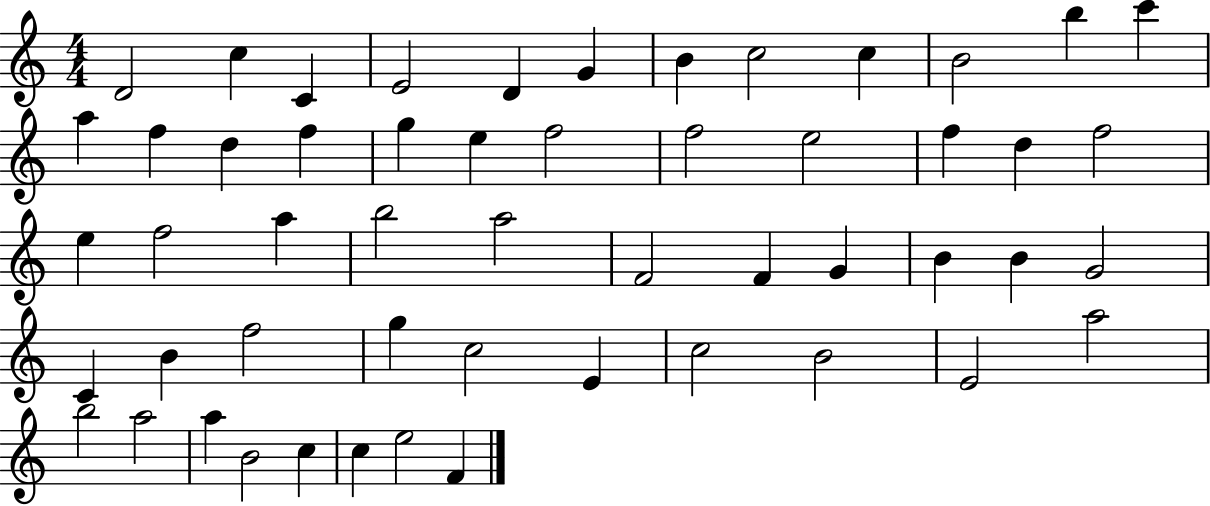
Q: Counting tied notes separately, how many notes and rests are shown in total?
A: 53